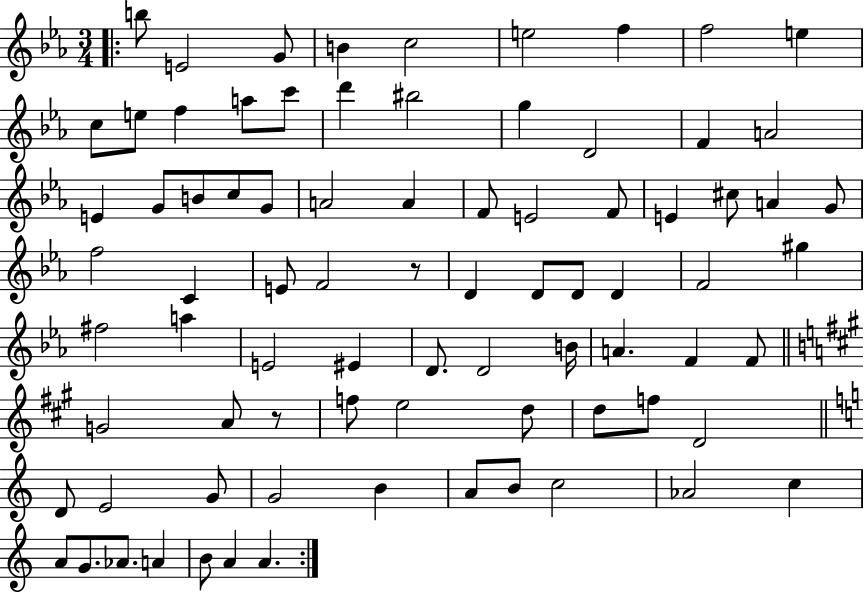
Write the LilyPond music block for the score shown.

{
  \clef treble
  \numericTimeSignature
  \time 3/4
  \key ees \major
  \repeat volta 2 { \bar ".|:" b''8 e'2 g'8 | b'4 c''2 | e''2 f''4 | f''2 e''4 | \break c''8 e''8 f''4 a''8 c'''8 | d'''4 bis''2 | g''4 d'2 | f'4 a'2 | \break e'4 g'8 b'8 c''8 g'8 | a'2 a'4 | f'8 e'2 f'8 | e'4 cis''8 a'4 g'8 | \break f''2 c'4 | e'8 f'2 r8 | d'4 d'8 d'8 d'4 | f'2 gis''4 | \break fis''2 a''4 | e'2 eis'4 | d'8. d'2 b'16 | a'4. f'4 f'8 | \break \bar "||" \break \key a \major g'2 a'8 r8 | f''8 e''2 d''8 | d''8 f''8 d'2 | \bar "||" \break \key a \minor d'8 e'2 g'8 | g'2 b'4 | a'8 b'8 c''2 | aes'2 c''4 | \break a'8 g'8. aes'8. a'4 | b'8 a'4 a'4. | }
}